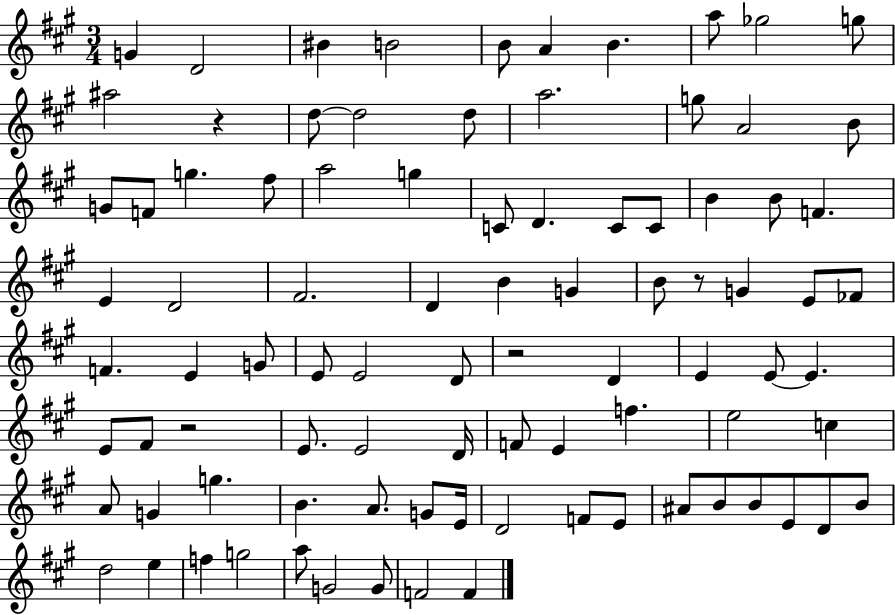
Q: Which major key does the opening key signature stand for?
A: A major